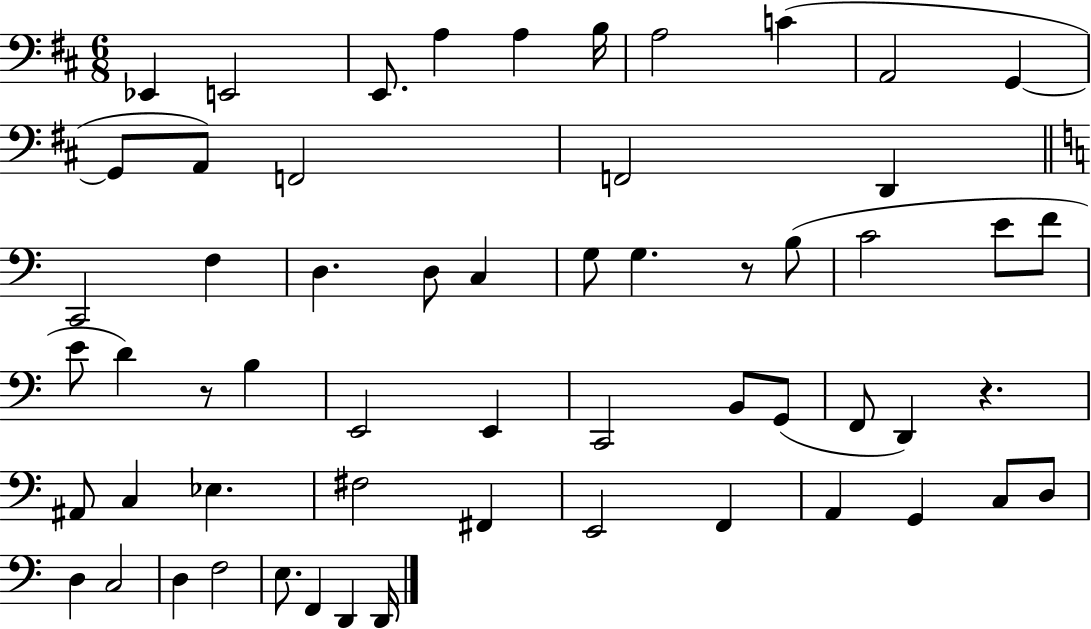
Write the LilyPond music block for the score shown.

{
  \clef bass
  \numericTimeSignature
  \time 6/8
  \key d \major
  ees,4 e,2 | e,8. a4 a4 b16 | a2 c'4( | a,2 g,4~ | \break g,8 a,8) f,2 | f,2 d,4 | \bar "||" \break \key c \major c,2 f4 | d4. d8 c4 | g8 g4. r8 b8( | c'2 e'8 f'8 | \break e'8 d'4) r8 b4 | e,2 e,4 | c,2 b,8 g,8( | f,8 d,4) r4. | \break ais,8 c4 ees4. | fis2 fis,4 | e,2 f,4 | a,4 g,4 c8 d8 | \break d4 c2 | d4 f2 | e8. f,4 d,4 d,16 | \bar "|."
}